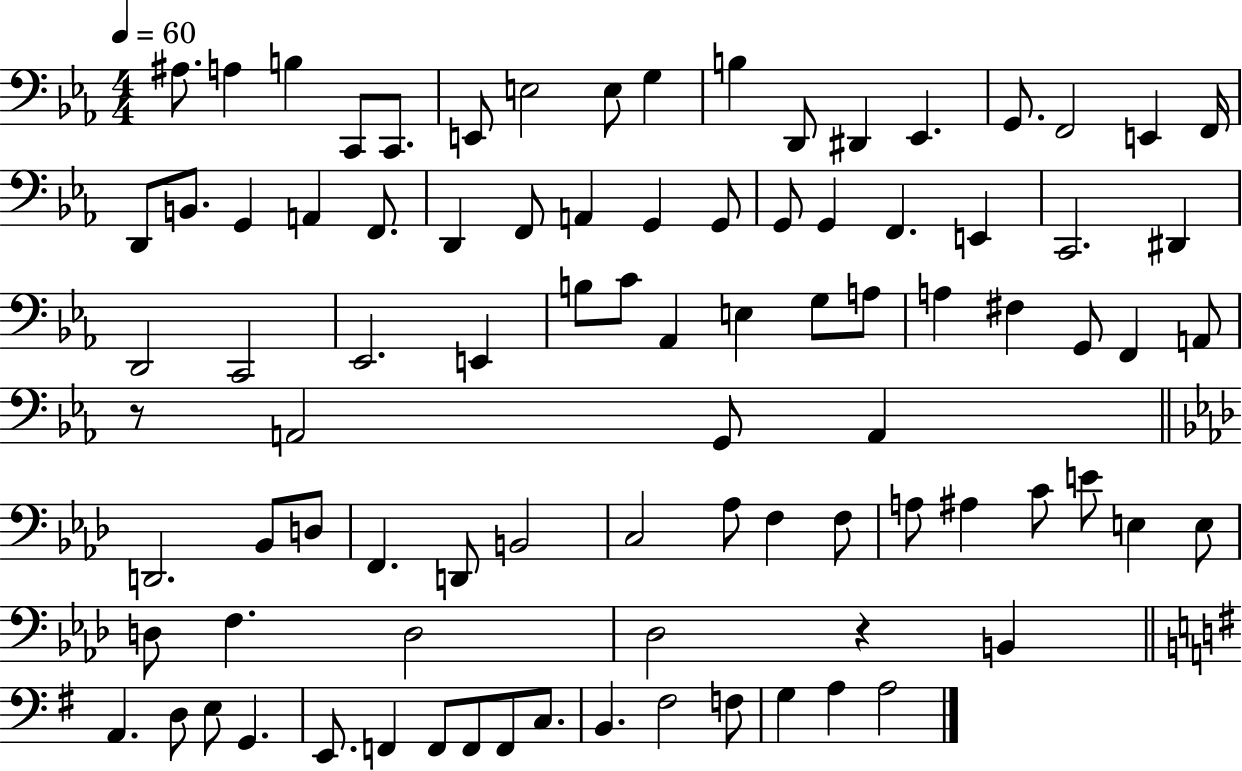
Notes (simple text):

A#3/e. A3/q B3/q C2/e C2/e. E2/e E3/h E3/e G3/q B3/q D2/e D#2/q Eb2/q. G2/e. F2/h E2/q F2/s D2/e B2/e. G2/q A2/q F2/e. D2/q F2/e A2/q G2/q G2/e G2/e G2/q F2/q. E2/q C2/h. D#2/q D2/h C2/h Eb2/h. E2/q B3/e C4/e Ab2/q E3/q G3/e A3/e A3/q F#3/q G2/e F2/q A2/e R/e A2/h G2/e A2/q D2/h. Bb2/e D3/e F2/q. D2/e B2/h C3/h Ab3/e F3/q F3/e A3/e A#3/q C4/e E4/e E3/q E3/e D3/e F3/q. D3/h Db3/h R/q B2/q A2/q. D3/e E3/e G2/q. E2/e. F2/q F2/e F2/e F2/e C3/e. B2/q. F#3/h F3/e G3/q A3/q A3/h